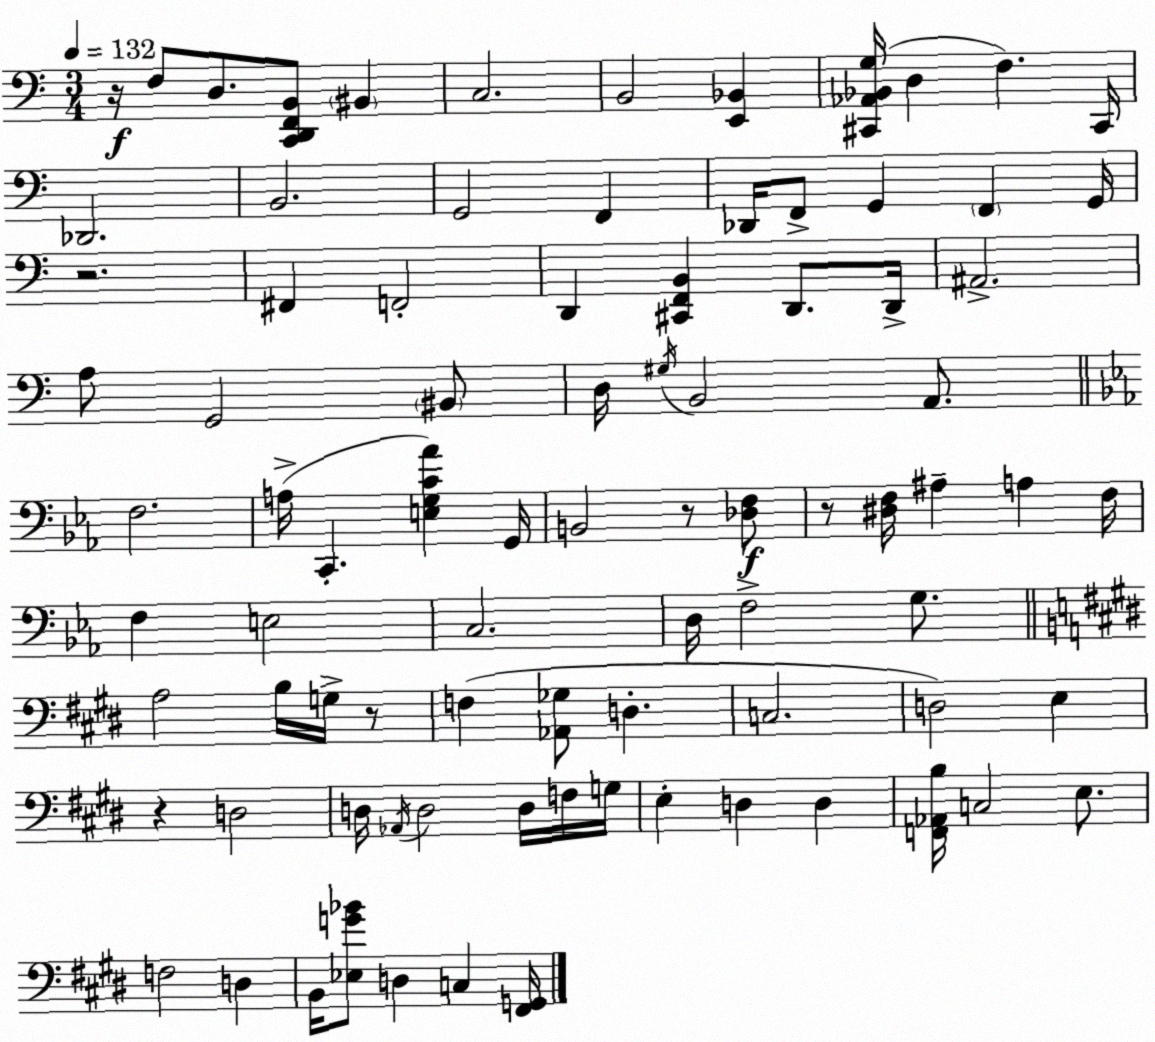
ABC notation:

X:1
T:
M:3/4
L:1/8
Q:1/4=132
K:C clef=bass
!f!z/2 F, D,3/2 [C,,D,,F,,B,,] ^B,,2 | C,6 | B,,4 [E,,_B,,]2 | ([^C,,_A,,_B,,G,]/2 D,2 F,3) ^C,,/2 |
_D,,6 | B,,6 | G,,4 F,,2 | _D,,/2 !accent!F,, G,,2 F,,2 G,,/2 |
z6 | ^F,,2 .=F,,4 | D,,2 [^C,,F,,B,,]2 D,,3/2 !accent!D,,/2 | !accent!^A,,6 |
A, G,,4 ^B,, | D,/2 {/^G,/2} B,,4 A,,3/2 ||
K:Eb clef=bass
F,6 | (!accent!=A,/2 .C,,3 [=E,G,C_A]2) G,,/2 | =B,,4 z !f![_D,F,] | z [^D,F,]/2 !tenuto!^A,2 =A,2 F,/2 |
F,2 =E,4 | C,6 | D,/2 !accent!F,4 G,3/2 ||
K:E clef=bass
A,4 B,/2 !accent!=G,/2 z | (=F,2 [_A,,_G,] .=D,3 | =C,6 | =D,4) E,2 |
z2 =D,4 | =D,/2 {/_A,,/2} =D,4 =D,/2 =F,/2 =G,/2 | .E,2 =D,2 =D,2 | [=F,,_A,,B,]/2 =C,4 E,3/2 |
=F,4 =D,2 | B,,/2 [_E,=G_B] =D,2 =C,2 [F,,=G,,]/2 |]